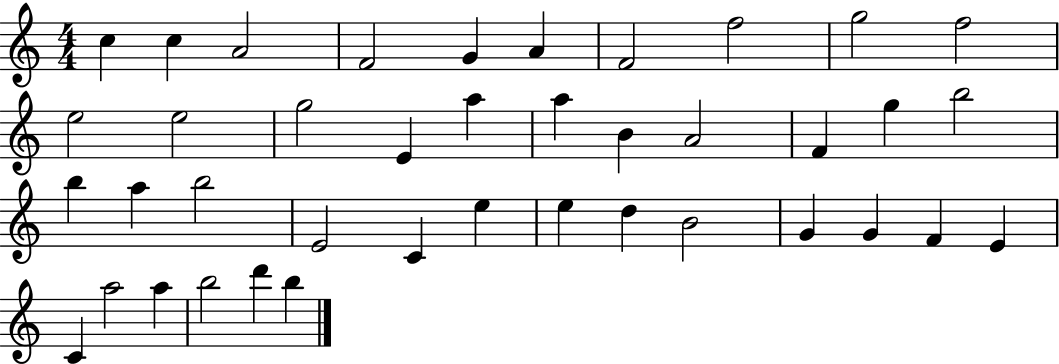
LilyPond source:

{
  \clef treble
  \numericTimeSignature
  \time 4/4
  \key c \major
  c''4 c''4 a'2 | f'2 g'4 a'4 | f'2 f''2 | g''2 f''2 | \break e''2 e''2 | g''2 e'4 a''4 | a''4 b'4 a'2 | f'4 g''4 b''2 | \break b''4 a''4 b''2 | e'2 c'4 e''4 | e''4 d''4 b'2 | g'4 g'4 f'4 e'4 | \break c'4 a''2 a''4 | b''2 d'''4 b''4 | \bar "|."
}